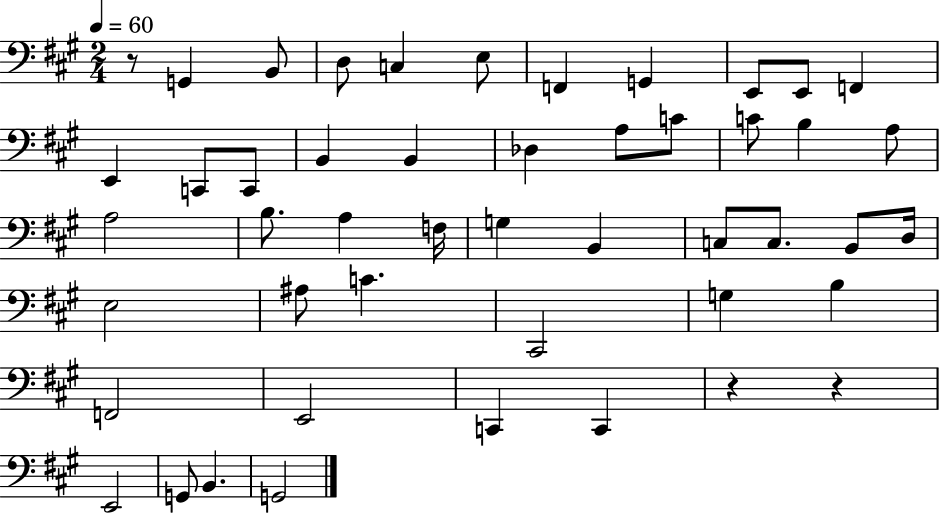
R/e G2/q B2/e D3/e C3/q E3/e F2/q G2/q E2/e E2/e F2/q E2/q C2/e C2/e B2/q B2/q Db3/q A3/e C4/e C4/e B3/q A3/e A3/h B3/e. A3/q F3/s G3/q B2/q C3/e C3/e. B2/e D3/s E3/h A#3/e C4/q. C#2/h G3/q B3/q F2/h E2/h C2/q C2/q R/q R/q E2/h G2/e B2/q. G2/h